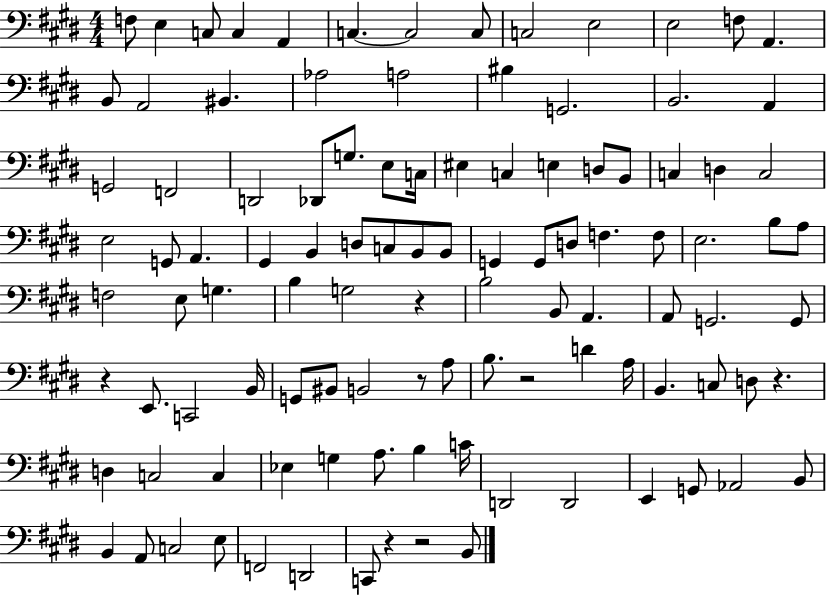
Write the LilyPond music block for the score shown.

{
  \clef bass
  \numericTimeSignature
  \time 4/4
  \key e \major
  f8 e4 c8 c4 a,4 | c4.~ c2 c8 | c2 e2 | e2 f8 a,4. | \break b,8 a,2 bis,4. | aes2 a2 | bis4 g,2. | b,2. a,4 | \break g,2 f,2 | d,2 des,8 g8. e8 c16 | eis4 c4 e4 d8 b,8 | c4 d4 c2 | \break e2 g,8 a,4. | gis,4 b,4 d8 c8 b,8 b,8 | g,4 g,8 d8 f4. f8 | e2. b8 a8 | \break f2 e8 g4. | b4 g2 r4 | b2 b,8 a,4. | a,8 g,2. g,8 | \break r4 e,8. c,2 b,16 | g,8 bis,8 b,2 r8 a8 | b8. r2 d'4 a16 | b,4. c8 d8 r4. | \break d4 c2 c4 | ees4 g4 a8. b4 c'16 | d,2 d,2 | e,4 g,8 aes,2 b,8 | \break b,4 a,8 c2 e8 | f,2 d,2 | c,8 r4 r2 b,8 | \bar "|."
}